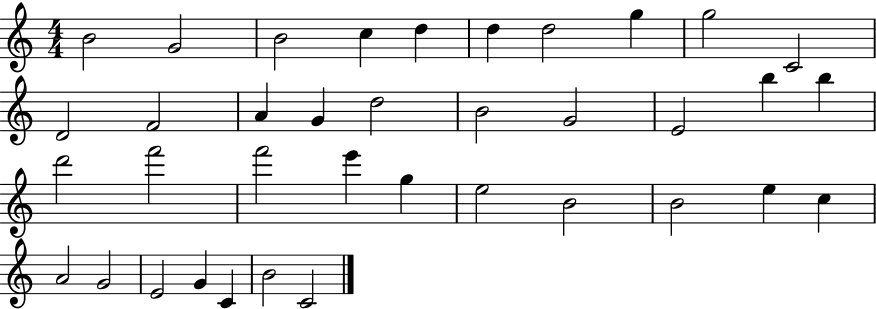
X:1
T:
M:4/4
L:1/8
K:C
B4 G4 | B4 c2 d2 | d2 d4 g2 | g4 C4 |
D4 F4 | A2 G2 d4 | B4 G4 | E4 b2 b2 |
d'4 f'4 | f'4 e'2 g2 | e4 B4 | B4 e2 c2 |
A4 G4 | E4 G2 C2 | B4 C4 |]